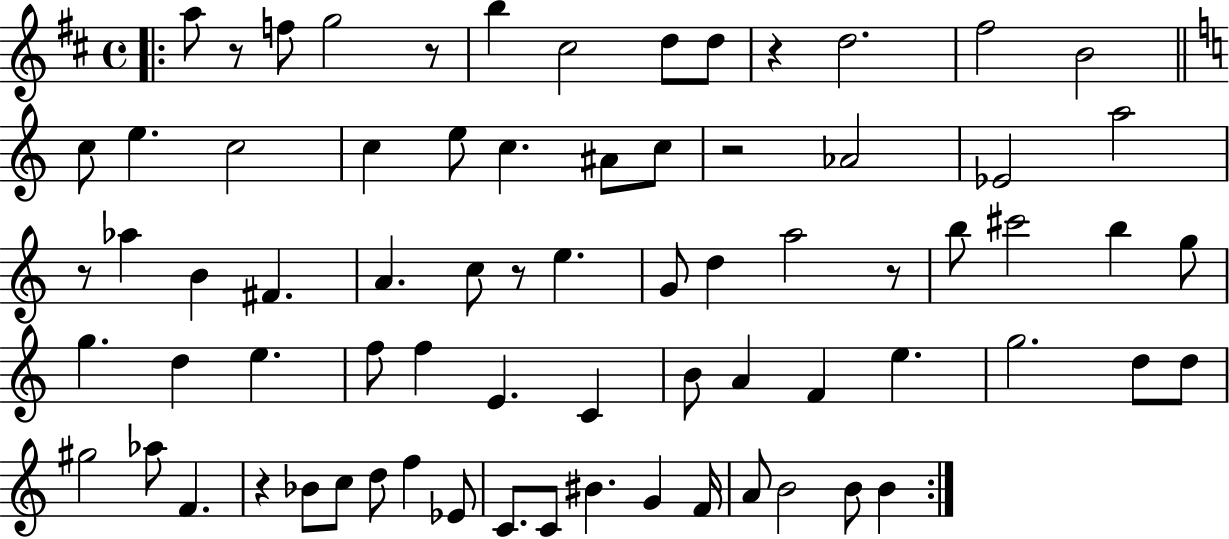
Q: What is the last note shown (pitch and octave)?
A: B4